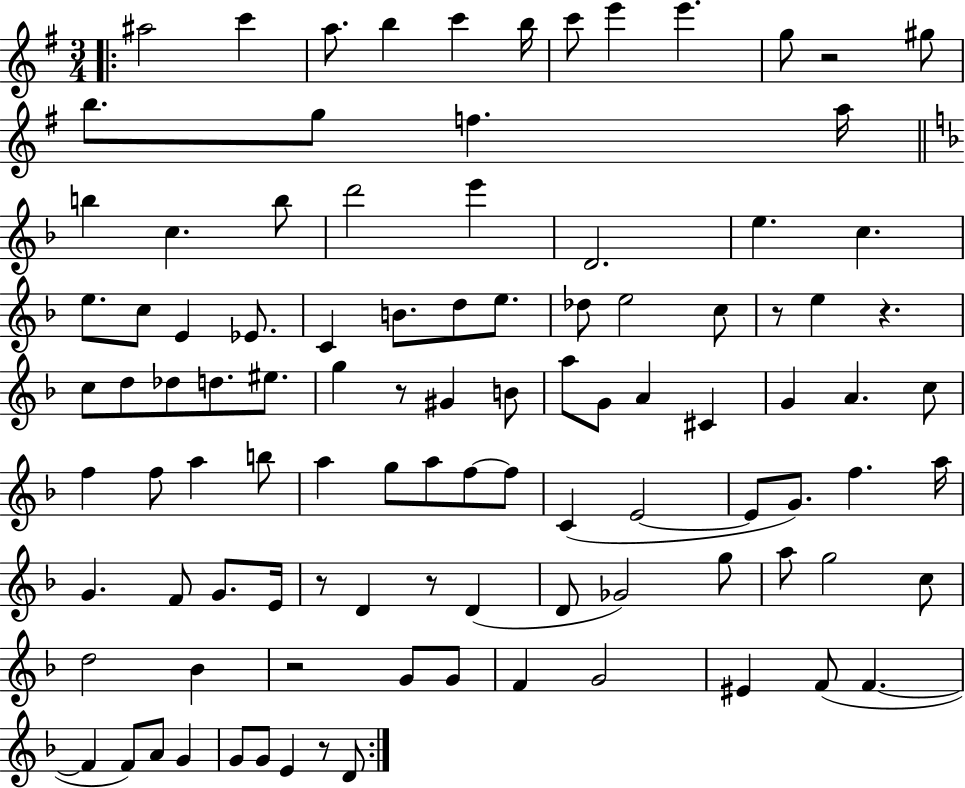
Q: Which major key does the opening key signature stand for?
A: G major